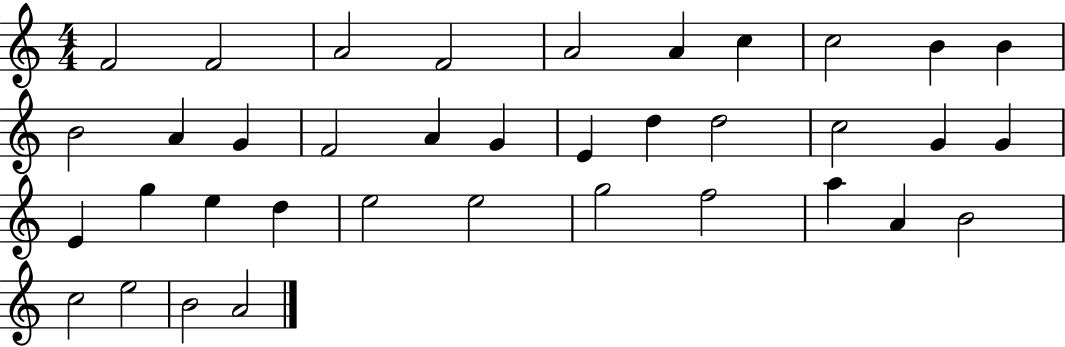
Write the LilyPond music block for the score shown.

{
  \clef treble
  \numericTimeSignature
  \time 4/4
  \key c \major
  f'2 f'2 | a'2 f'2 | a'2 a'4 c''4 | c''2 b'4 b'4 | \break b'2 a'4 g'4 | f'2 a'4 g'4 | e'4 d''4 d''2 | c''2 g'4 g'4 | \break e'4 g''4 e''4 d''4 | e''2 e''2 | g''2 f''2 | a''4 a'4 b'2 | \break c''2 e''2 | b'2 a'2 | \bar "|."
}